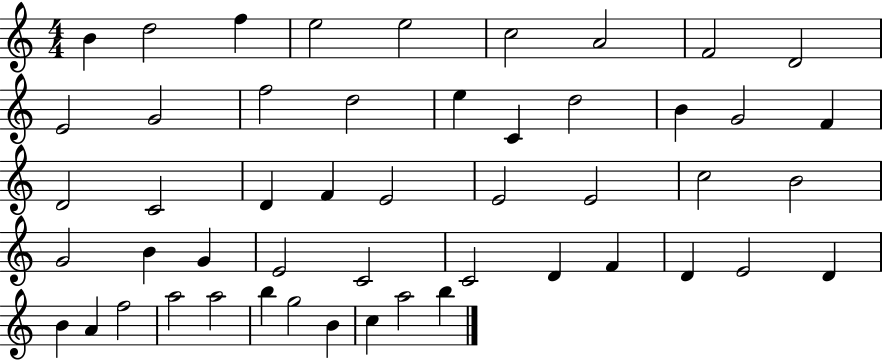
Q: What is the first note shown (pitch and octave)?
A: B4